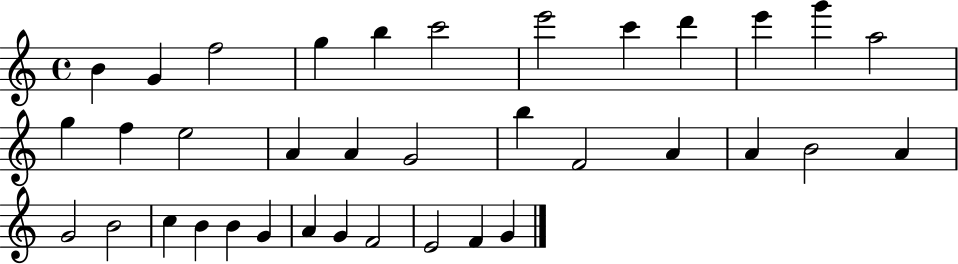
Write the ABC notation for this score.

X:1
T:
M:C
L:1/8
K:C
B2 G2 f4 | g2 b2 c'4 | e'4 c'2 d'2 | e'2 g'2 a4 |
g2 f2 e4 | A2 A2 G4 | b2 F4 A2 | A2 B4 A2 |
G4 B4 | c2 B2 B2 G2 | A2 G2 F4 | E4 F2 G2 |]